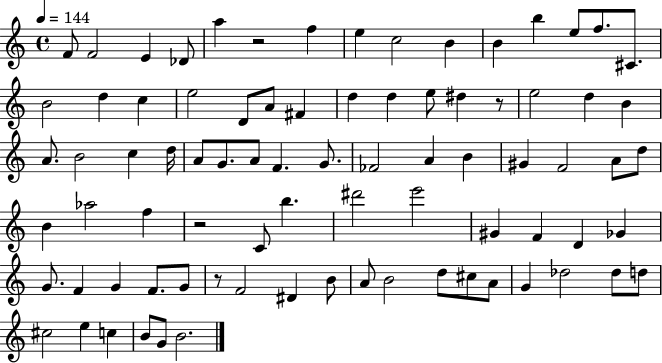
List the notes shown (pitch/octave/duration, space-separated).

F4/e F4/h E4/q Db4/e A5/q R/h F5/q E5/q C5/h B4/q B4/q B5/q E5/e F5/e. C#4/e. B4/h D5/q C5/q E5/h D4/e A4/e F#4/q D5/q D5/q E5/e D#5/q R/e E5/h D5/q B4/q A4/e. B4/h C5/q D5/s A4/e G4/e. A4/e F4/q. G4/e. Fb4/h A4/q B4/q G#4/q F4/h A4/e D5/e B4/q Ab5/h F5/q R/h C4/e B5/q. D#6/h E6/h G#4/q F4/q D4/q Gb4/q G4/e. F4/q G4/q F4/e. G4/e R/e F4/h D#4/q B4/e A4/e B4/h D5/e C#5/e A4/e G4/q Db5/h Db5/e D5/e C#5/h E5/q C5/q B4/e G4/e B4/h.